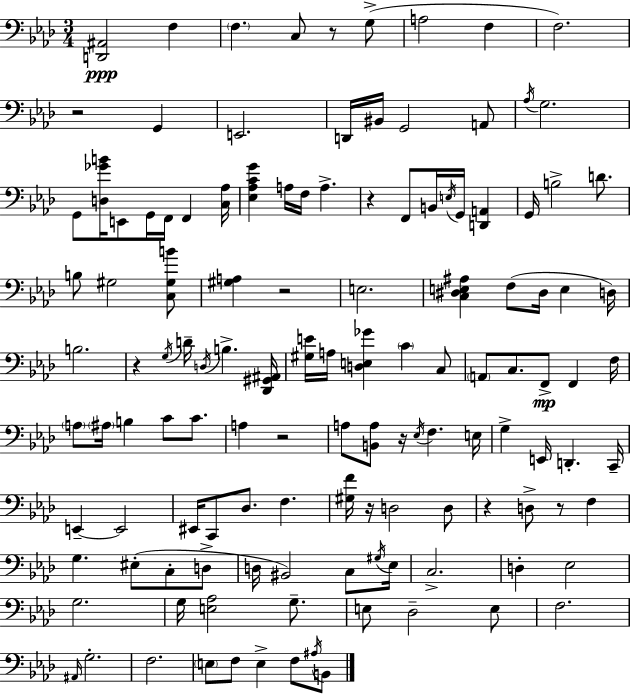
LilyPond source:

{
  \clef bass
  \numericTimeSignature
  \time 3/4
  \key f \minor
  <d, ais,>2\ppp f4 | \parenthesize f4. c8 r8 g8->( | a2 f4 | f2.) | \break r2 g,4 | e,2. | d,16 bis,16 g,2 a,8 | \acciaccatura { aes16 } g2. | \break g,8 <d ges' b'>16 e,8 g,16 f,16 f,4 <c aes>16 | <ees aes c' g'>4 a16 f16 a4.-> | r4 f,8 b,16 \acciaccatura { e16 } g,16 <d, a,>4 | g,16 b2-> d'8. | \break b8 gis2 <c gis b'>8 | <gis a>4 r2 | e2. | <c dis e ais>4 f8( dis16 e4 d16) | \break b2. | r4 \acciaccatura { g16 } d'16-- \acciaccatura { d16 } b4.-> <des, gis, ais,>16 | <gis e'>16 a16 <d e ges'>4 \parenthesize c'4 c8 | \parenthesize a,8 c8. f,8->\mp f,4 f16 | \break \parenthesize a8 \parenthesize ais16 b4 c'8 c'8. | a4 r2 | a8 <b, a>8 r16 \acciaccatura { ees16 } f4. e16 | g4-> e,16 d,4.-. c,16-- | \break e,4--~ e,2 | eis,16 c,8 des8. f4. | <gis f'>16 r16 d2 d8 | r4 d8-> r8 f4 | \break g4. eis8-.( c8-. d8-> | d16 bis,2) c8 \acciaccatura { gis16 } ees16 | c2.-> | d4-. ees2 | \break g2. | g16 <e aes>2 g8.-- | e8 des2-- e8 | f2. | \break \grace { ais,16 } g2.-. | f2. | \parenthesize e8 f8 e4-> f8 \acciaccatura { ais16 } b,8 | \bar "|."
}